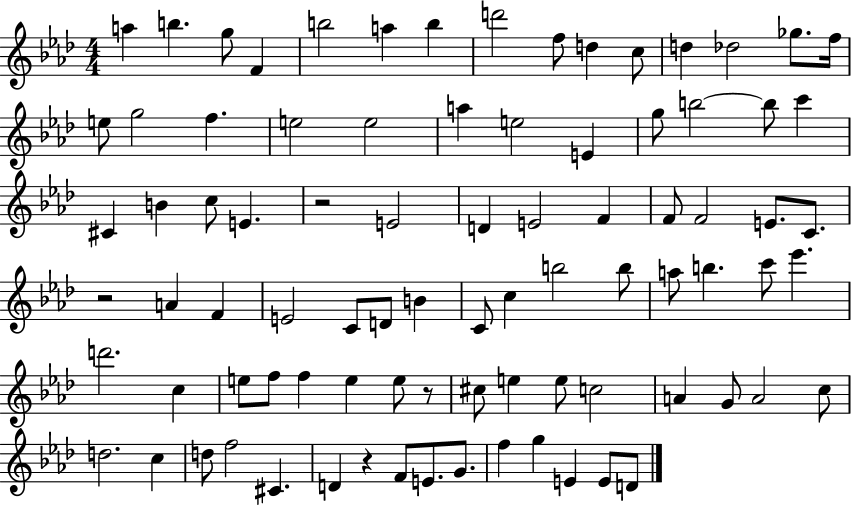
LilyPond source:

{
  \clef treble
  \numericTimeSignature
  \time 4/4
  \key aes \major
  a''4 b''4. g''8 f'4 | b''2 a''4 b''4 | d'''2 f''8 d''4 c''8 | d''4 des''2 ges''8. f''16 | \break e''8 g''2 f''4. | e''2 e''2 | a''4 e''2 e'4 | g''8 b''2~ b''8 c'''4 | \break cis'4 b'4 c''8 e'4. | r2 e'2 | d'4 e'2 f'4 | f'8 f'2 e'8. c'8. | \break r2 a'4 f'4 | e'2 c'8 d'8 b'4 | c'8 c''4 b''2 b''8 | a''8 b''4. c'''8 ees'''4. | \break d'''2. c''4 | e''8 f''8 f''4 e''4 e''8 r8 | cis''8 e''4 e''8 c''2 | a'4 g'8 a'2 c''8 | \break d''2. c''4 | d''8 f''2 cis'4. | d'4 r4 f'8 e'8. g'8. | f''4 g''4 e'4 e'8 d'8 | \break \bar "|."
}